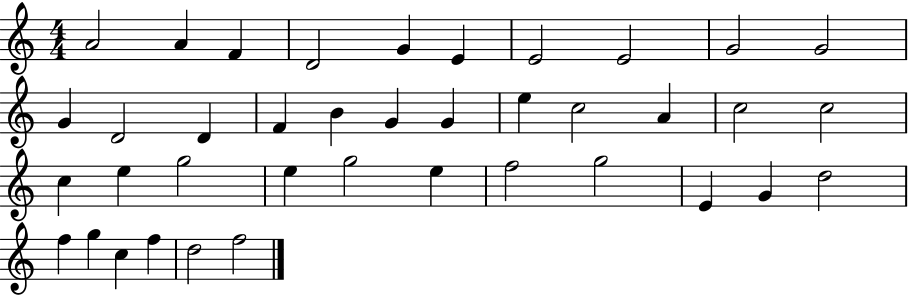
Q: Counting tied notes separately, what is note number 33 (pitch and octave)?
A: D5